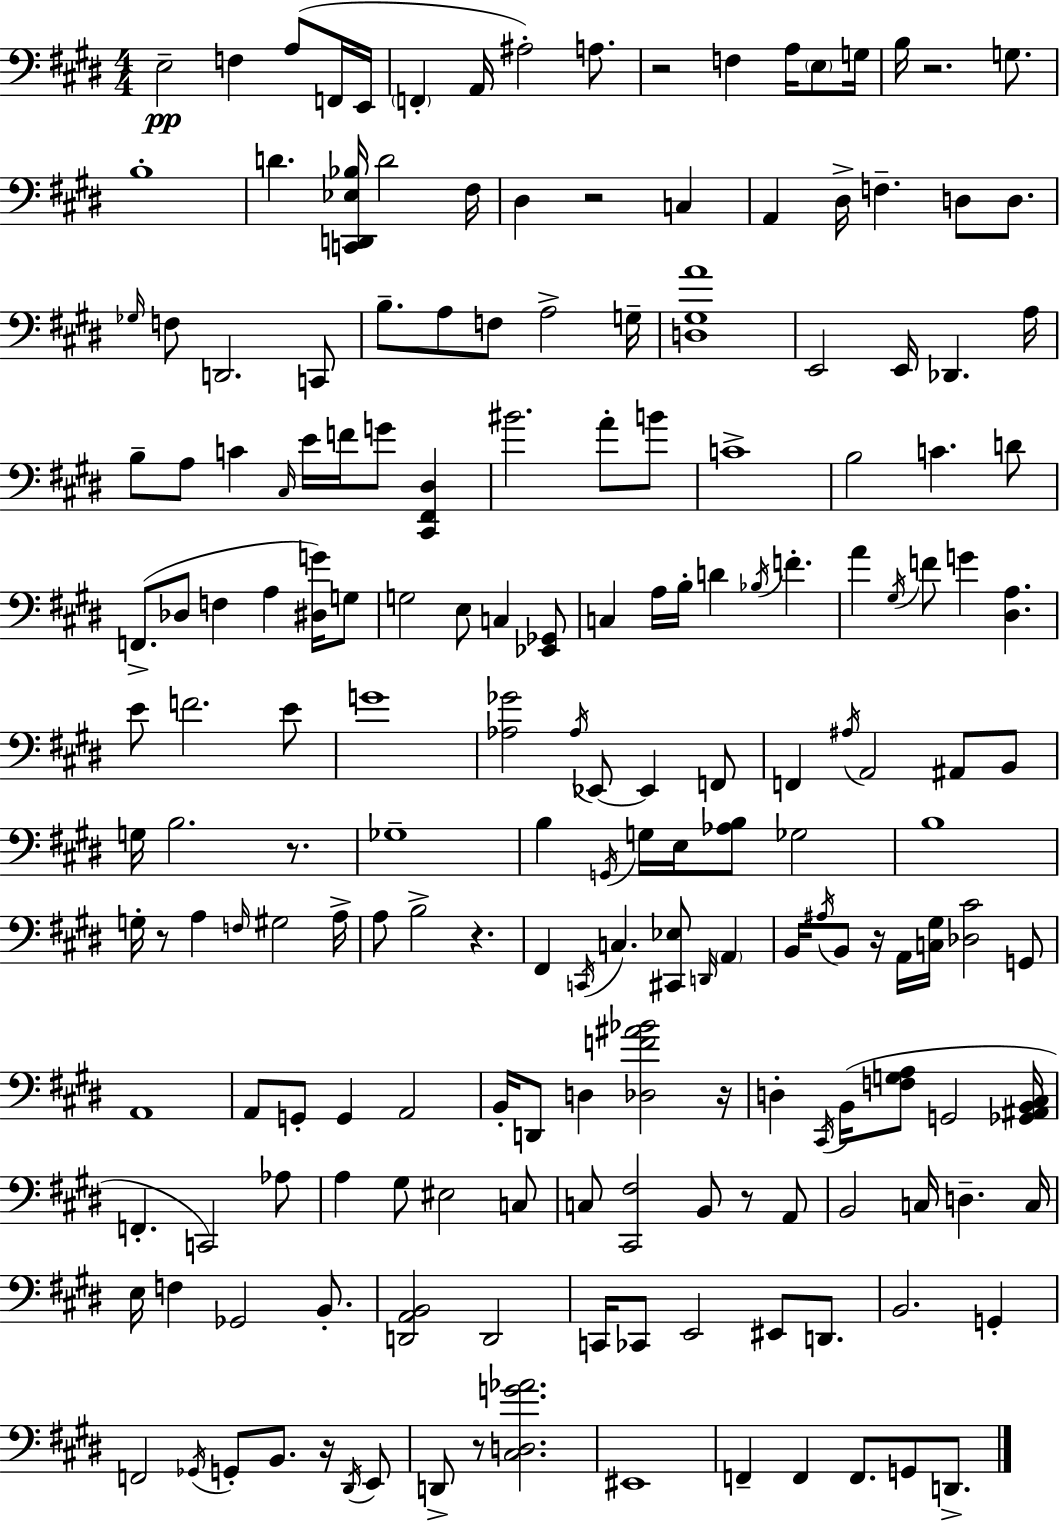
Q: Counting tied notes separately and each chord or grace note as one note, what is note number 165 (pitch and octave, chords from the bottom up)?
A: F2